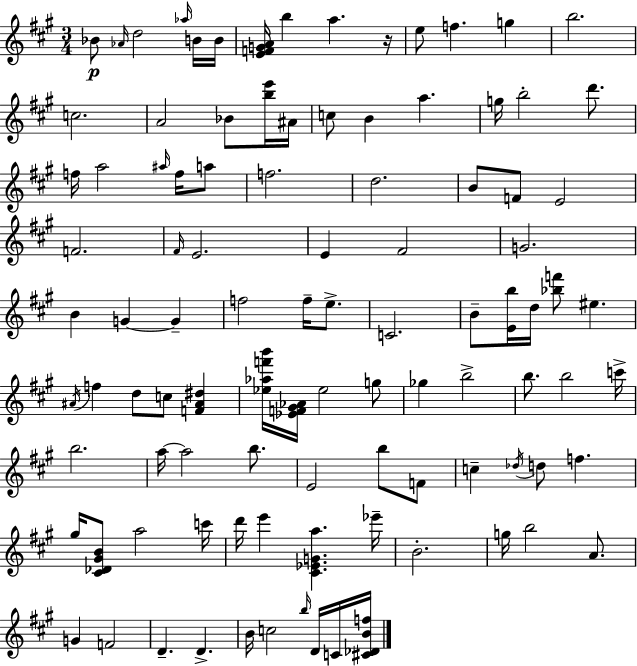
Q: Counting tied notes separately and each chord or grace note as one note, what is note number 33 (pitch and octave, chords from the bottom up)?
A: F4